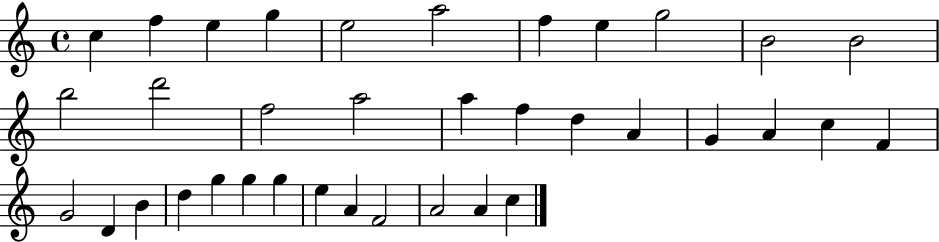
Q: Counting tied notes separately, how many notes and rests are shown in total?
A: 36